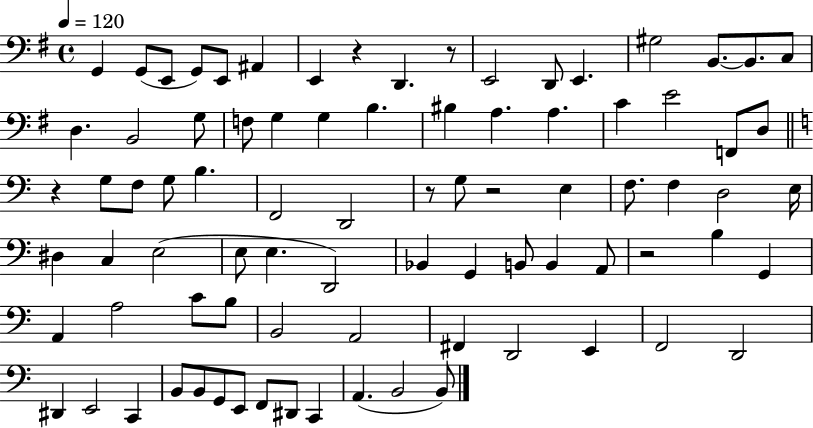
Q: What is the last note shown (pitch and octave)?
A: B2